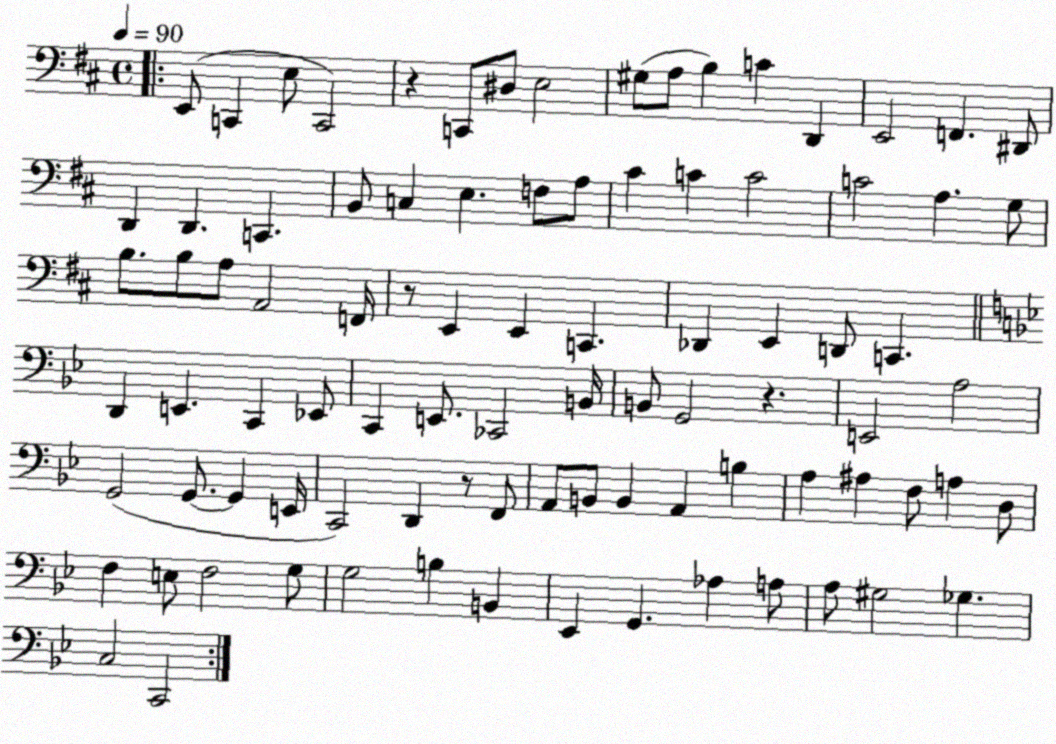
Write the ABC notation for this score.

X:1
T:
M:C
L:1/8
Q:1/4=90
K:D clef=bass
|: (E,, =C,,2 E, =C,,4) | z2 =C,, ^D, E,4 | (^G, A, B,2) =C2 D,,2 | E,,4 =F,,3 ^D,, |
D,,2 D,,3 =C,,3 | B,, =C,2 E,3 =F, A, | C2 =C2 =C4 | =C4 A,3 G, |
B,3/2 B, A, A,,4 =F,,/2 | z E,,2 E,,2 =C,,3 | _D,,2 E,,2 =D,, =C,,3 ||
K:Bb clef=bass
D,,2 =E,,3 C,,2 _E,, | C,,2 =E,,3/2 _C,,4 =B,,/2 | =B,, G,,4 z3 | =E,,4 A,4 |
(G,,4 G,,3/2- G,,2 =E,,/2 | C,,4) D,,2 z F,, | A,, =B,, =B,,2 A,,2 =B,2 | A,2 ^A,2 F, =A,2 D, |
F,2 =E, F,4 G, | G,4 =B,2 =B,,2 | E,,2 G,,3 _A,2 =A, | A, ^G,4 _G,3 |
C,4 C,,4 :|